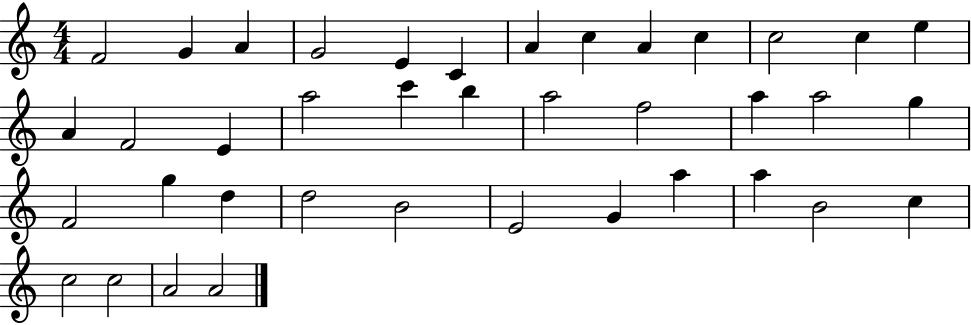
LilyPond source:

{
  \clef treble
  \numericTimeSignature
  \time 4/4
  \key c \major
  f'2 g'4 a'4 | g'2 e'4 c'4 | a'4 c''4 a'4 c''4 | c''2 c''4 e''4 | \break a'4 f'2 e'4 | a''2 c'''4 b''4 | a''2 f''2 | a''4 a''2 g''4 | \break f'2 g''4 d''4 | d''2 b'2 | e'2 g'4 a''4 | a''4 b'2 c''4 | \break c''2 c''2 | a'2 a'2 | \bar "|."
}